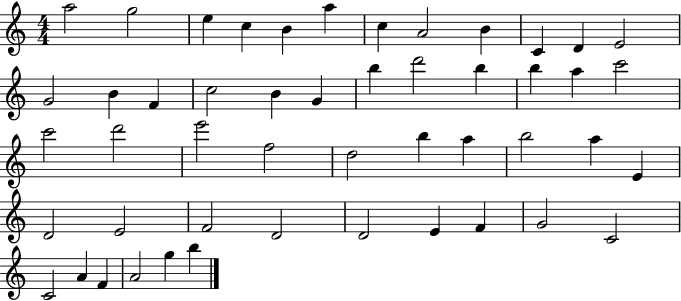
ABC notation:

X:1
T:
M:4/4
L:1/8
K:C
a4 g4 | e2 c2 B2 a2 | c2 A4 B2 | C2 D2 E4 |
G4 B2 F2 | c4 B2 G2 | b2 d'4 b2 | b2 a2 c'4 |
c'4 d'4 | e'4 f4 | d4 b2 a2 | b4 a2 E2 |
D4 E4 | F4 D4 | D4 E2 F2 | G4 C4 |
C4 A2 F2 | A4 g2 b2 |]